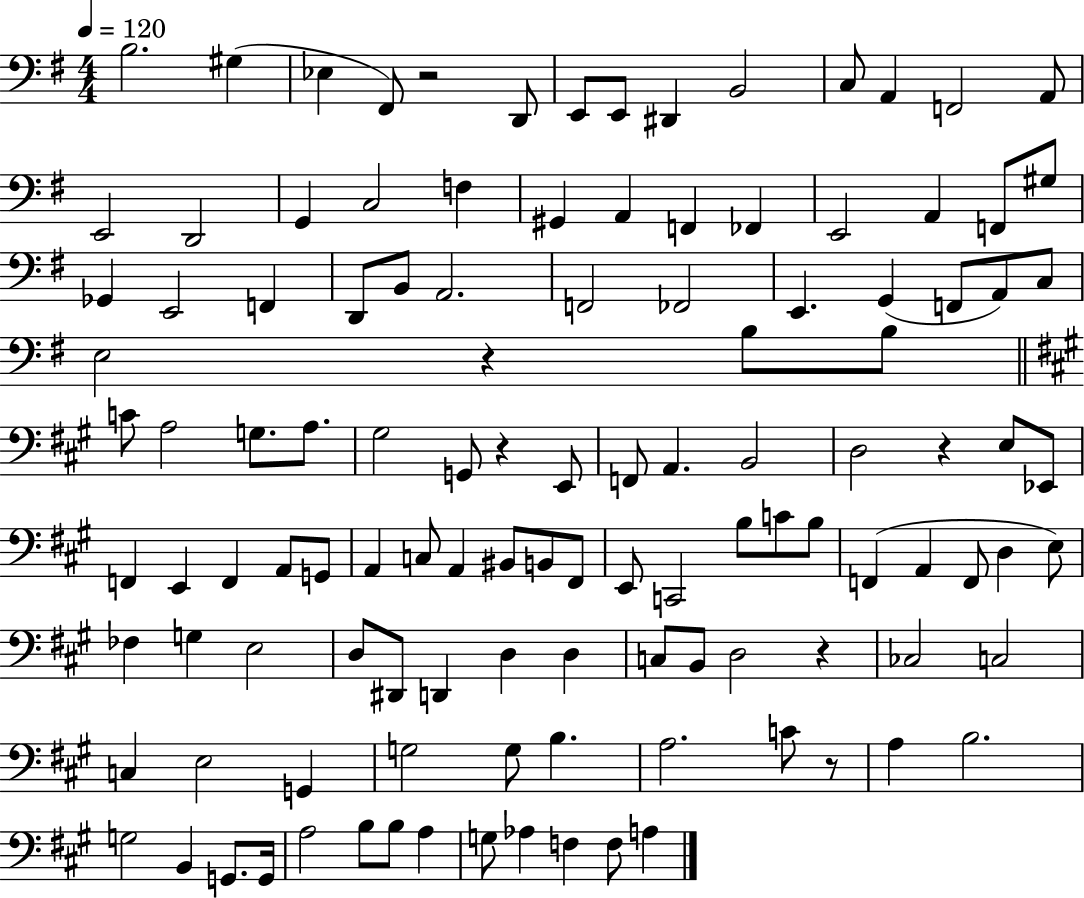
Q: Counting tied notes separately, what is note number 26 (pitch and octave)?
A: G#3